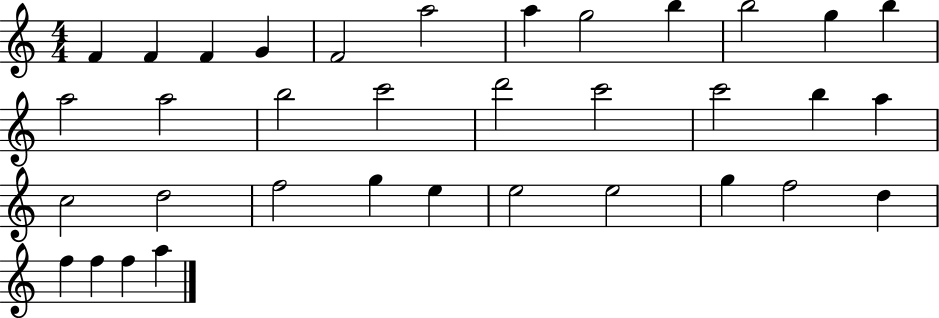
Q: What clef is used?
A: treble